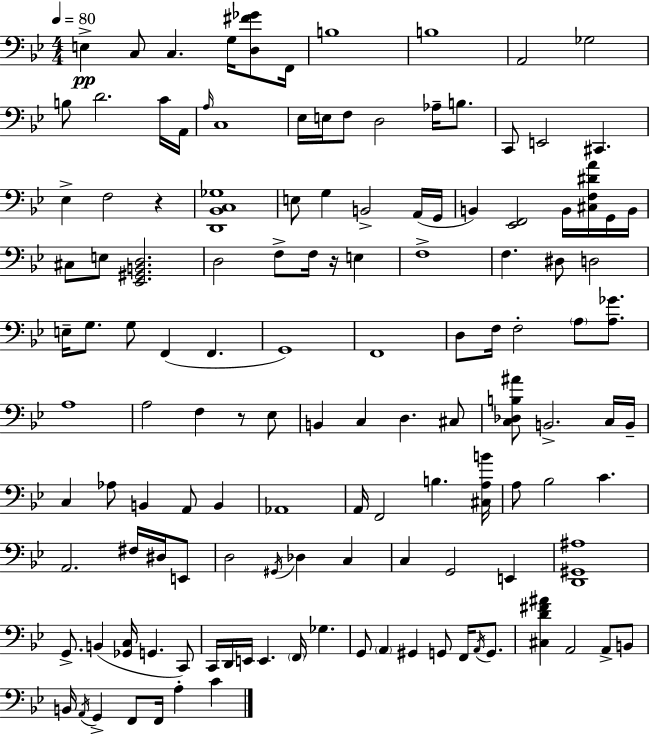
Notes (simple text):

E3/q C3/e C3/q. G3/s [D3,F#4,Gb4]/e F2/s B3/w B3/w A2/h Gb3/h B3/e D4/h. C4/s A2/s {A3/s} C3/w Eb3/s E3/s F3/e D3/h Ab3/s B3/e. C2/e E2/h C#2/q. Eb3/q F3/h R/q [D2,Bb2,C3,Gb3]/w E3/e G3/q B2/h A2/s G2/s B2/q [Eb2,F2]/h B2/s [C#3,F3,D#4,A4]/s G2/s B2/s C#3/e E3/e [Eb2,G#2,B2,D3]/h. D3/h F3/e F3/s R/s E3/q F3/w F3/q. D#3/e D3/h E3/s G3/e. G3/e F2/q F2/q. G2/w F2/w D3/e F3/s F3/h A3/e [A3,Gb4]/e. A3/w A3/h F3/q R/e Eb3/e B2/q C3/q D3/q. C#3/e [C3,Db3,B3,A#4]/e B2/h. C3/s B2/s C3/q Ab3/e B2/q A2/e B2/q Ab2/w A2/s F2/h B3/q. [C#3,A3,B4]/s A3/e Bb3/h C4/q. A2/h. F#3/s D#3/s E2/e D3/h {G#2/s} Db3/q C3/q C3/q G2/h E2/q [D2,G#2,A#3]/w G2/e. B2/q [Gb2,C3]/s G2/q. C2/e C2/s D2/s E2/s E2/q. F2/s Gb3/q. G2/e A2/q G#2/q G2/e F2/s {A2/s} G2/e. [C#3,D4,F#4,A#4]/q A2/h A2/e B2/e B2/s {A2/s} G2/q F2/e F2/s A3/q C4/q